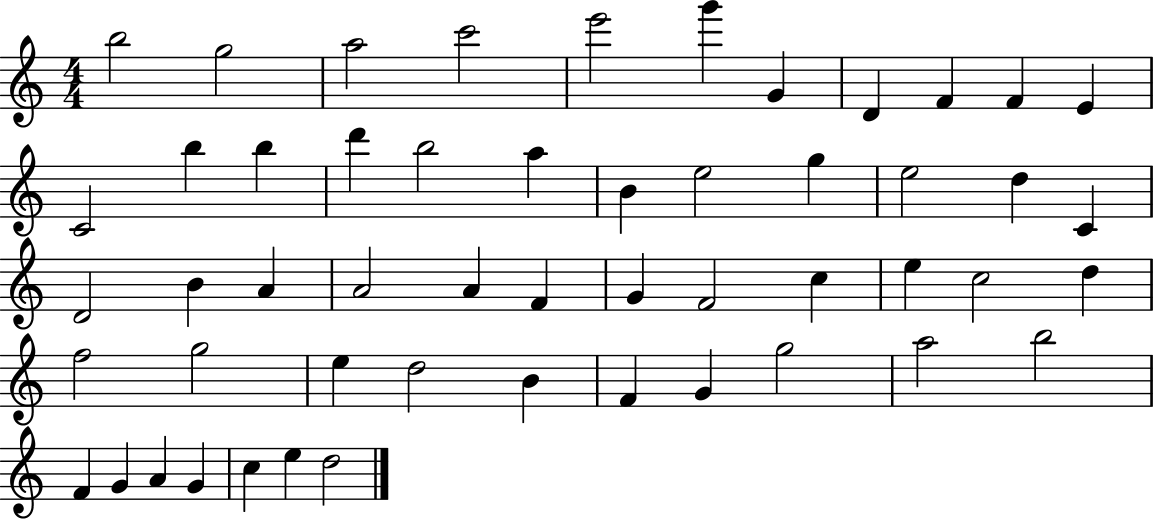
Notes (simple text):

B5/h G5/h A5/h C6/h E6/h G6/q G4/q D4/q F4/q F4/q E4/q C4/h B5/q B5/q D6/q B5/h A5/q B4/q E5/h G5/q E5/h D5/q C4/q D4/h B4/q A4/q A4/h A4/q F4/q G4/q F4/h C5/q E5/q C5/h D5/q F5/h G5/h E5/q D5/h B4/q F4/q G4/q G5/h A5/h B5/h F4/q G4/q A4/q G4/q C5/q E5/q D5/h